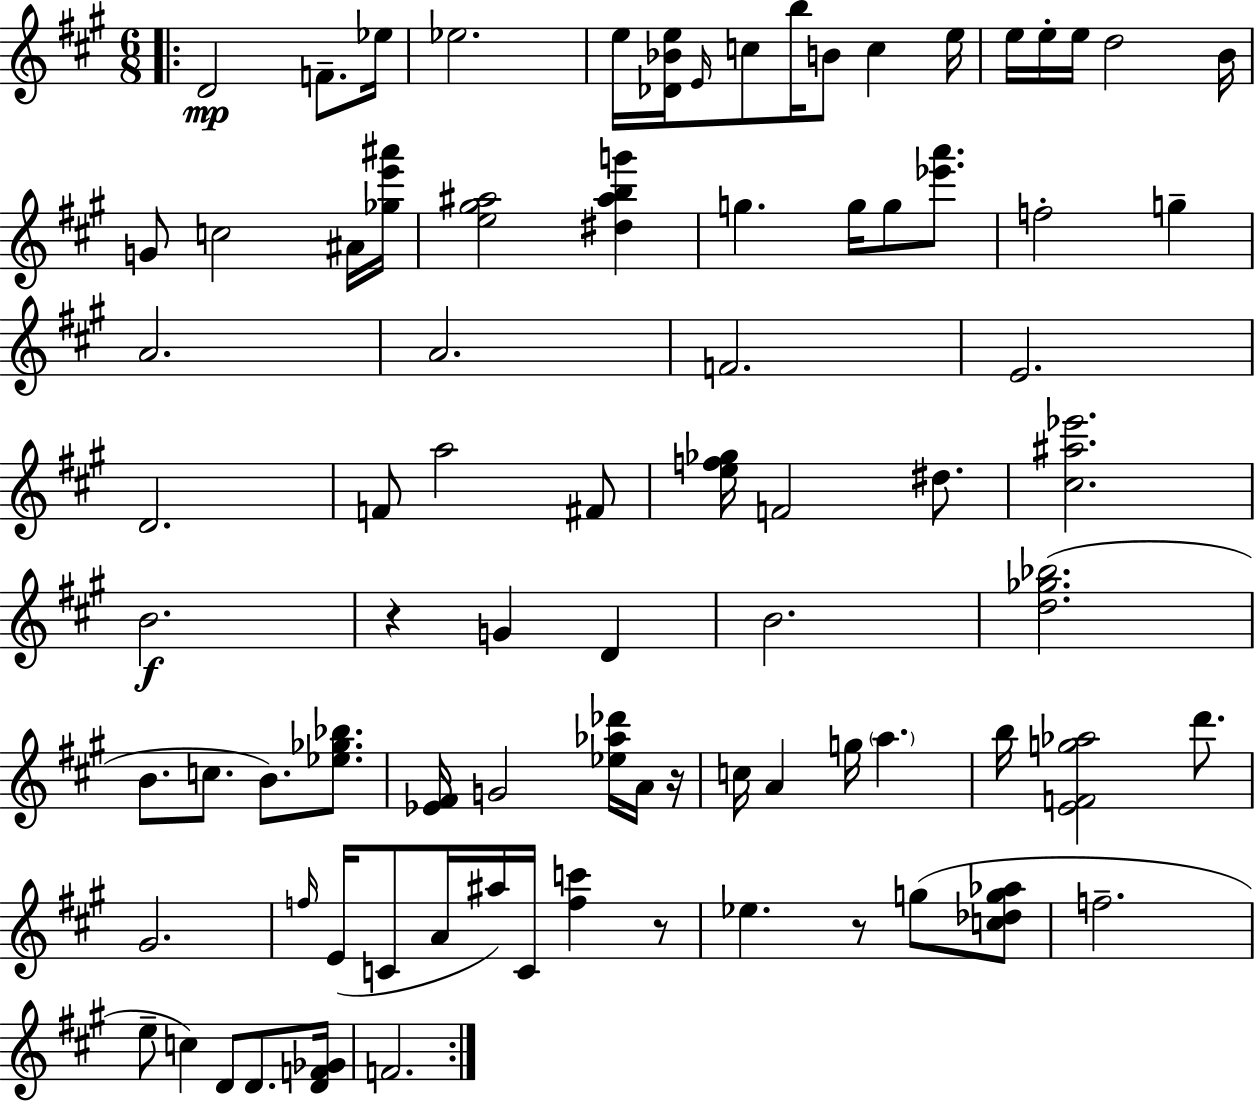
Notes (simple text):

D4/h F4/e. Eb5/s Eb5/h. E5/s [Db4,Bb4,E5]/s {E4/s} C5/e B5/s B4/e C5/q E5/s E5/s E5/s E5/s D5/h B4/s G4/e C5/h A#4/s [Gb5,E6,A#6]/s [E5,G#5,A#5]/h [D#5,A#5,B5,G6]/q G5/q. G5/s G5/e [Eb6,A6]/e. F5/h G5/q A4/h. A4/h. F4/h. E4/h. D4/h. F4/e A5/h F#4/e [E5,F5,Gb5]/s F4/h D#5/e. [C#5,A#5,Eb6]/h. B4/h. R/q G4/q D4/q B4/h. [D5,Gb5,Bb5]/h. B4/e. C5/e. B4/e. [Eb5,Gb5,Bb5]/e. [Eb4,F#4]/s G4/h [Eb5,Ab5,Db6]/s A4/s R/s C5/s A4/q G5/s A5/q. B5/s [E4,F4,G5,Ab5]/h D6/e. G#4/h. {F5/s} E4/s C4/e A4/s A#5/s C4/s [F5,C6]/q R/e Eb5/q. R/e G5/e [C5,Db5,G5,Ab5]/e F5/h. E5/e C5/q D4/e D4/e. [D4,F4,Gb4]/s F4/h.